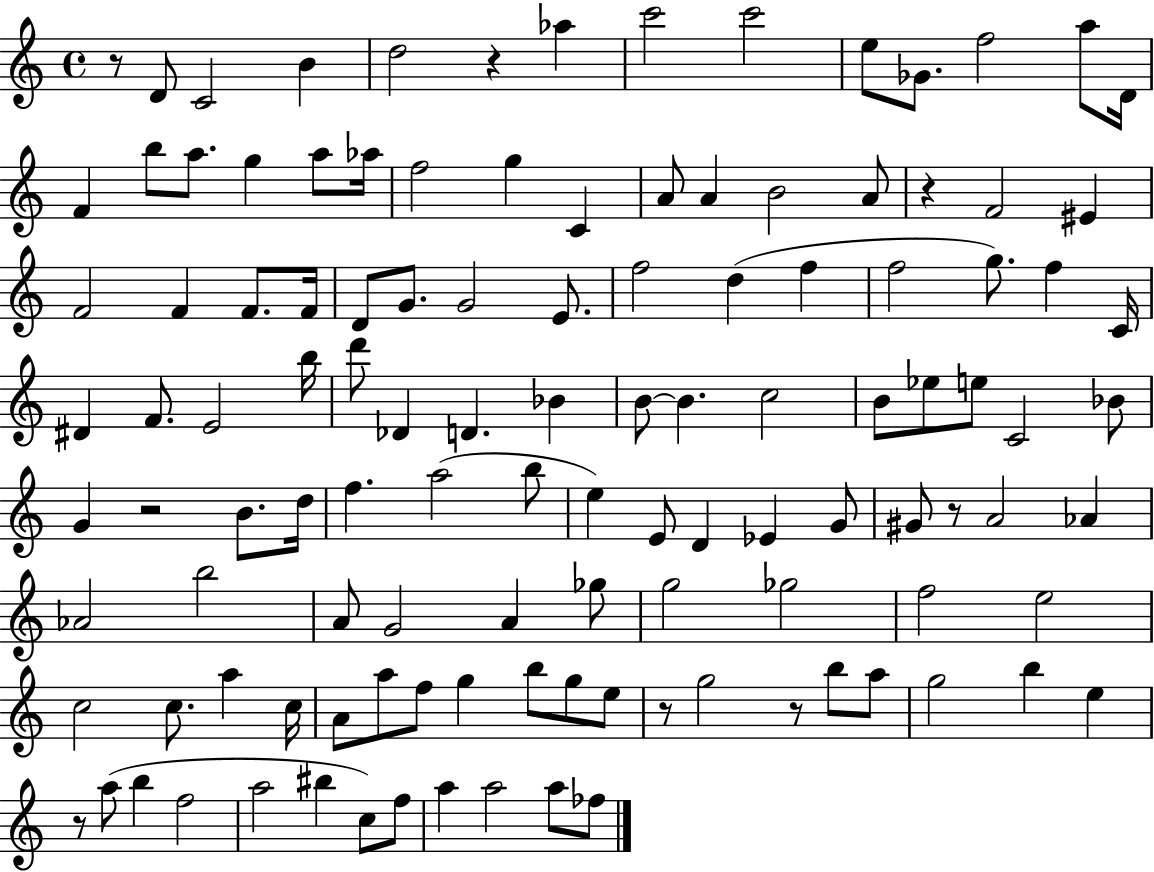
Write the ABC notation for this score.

X:1
T:
M:C
L:1/8
K:C
z D C4 B2 | d4 z2 _a2 | c'4 c'4 | e _G3/2 f4 a D/2 |
F2 b a3/2 g2 a _a/2 | f4 g2 C2 | A A2 B4 A | z2 F4 ^E2 |
F4 F2 F3/2 F/2 | D G3/2 G4 E3/2 | f4 (d2 f2 | f4 g3/2) f2 C/2 |
^D2 F3/2 E4 b/2 | d' _D2 =D3 _B2 | B- B3 c4 | B _e =e C4 _B |
G2 z4 B3/2 d/2 | f3 (a4 b | e2) E D2 _E2 G | ^G z A4 _A2 |
_A4 b4 | A G4 A2 _g | g4 _g4 | f4 e4 |
c4 c3/2 a2 c/2 | A a f g2 b g e | z g4 z b a | g4 b2 e2 |
z (a b2 f4 | a4 ^b2 c) f | a2 a4 a _f |]